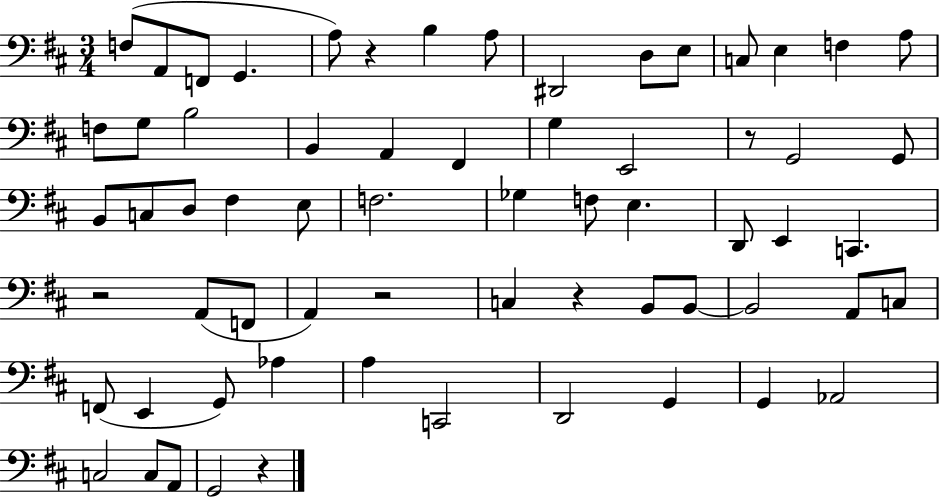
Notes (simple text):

F3/e A2/e F2/e G2/q. A3/e R/q B3/q A3/e D#2/h D3/e E3/e C3/e E3/q F3/q A3/e F3/e G3/e B3/h B2/q A2/q F#2/q G3/q E2/h R/e G2/h G2/e B2/e C3/e D3/e F#3/q E3/e F3/h. Gb3/q F3/e E3/q. D2/e E2/q C2/q. R/h A2/e F2/e A2/q R/h C3/q R/q B2/e B2/e B2/h A2/e C3/e F2/e E2/q G2/e Ab3/q A3/q C2/h D2/h G2/q G2/q Ab2/h C3/h C3/e A2/e G2/h R/q